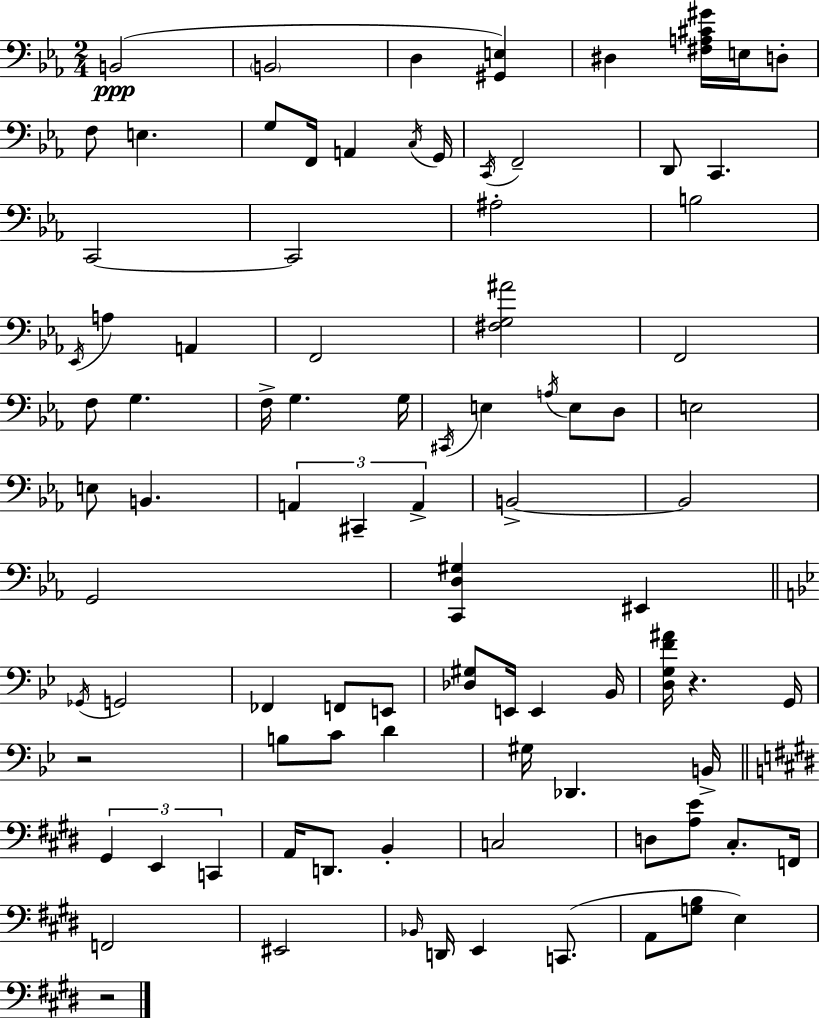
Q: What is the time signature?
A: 2/4